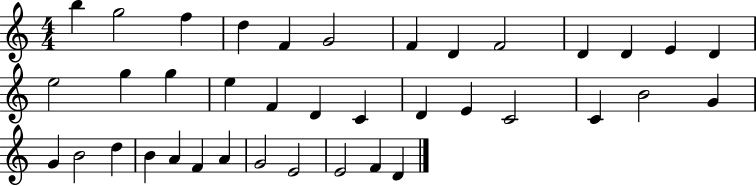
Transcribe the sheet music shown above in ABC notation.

X:1
T:
M:4/4
L:1/8
K:C
b2 g4 f2 | d2 F2 G4 | F2 D2 F4 | D2 D2 E2 D2 |
e4 g2 g2 | e2 F2 D2 C2 | D2 E2 C4 | C2 B4 G2 |
G2 B4 d2 | B2 A2 F2 A2 | G4 E4 | E4 F2 D2 |]